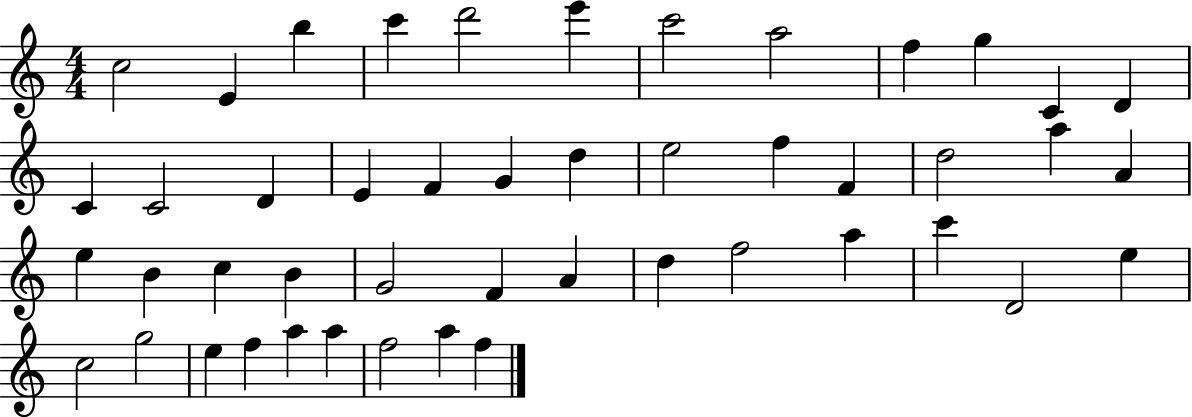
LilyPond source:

{
  \clef treble
  \numericTimeSignature
  \time 4/4
  \key c \major
  c''2 e'4 b''4 | c'''4 d'''2 e'''4 | c'''2 a''2 | f''4 g''4 c'4 d'4 | \break c'4 c'2 d'4 | e'4 f'4 g'4 d''4 | e''2 f''4 f'4 | d''2 a''4 a'4 | \break e''4 b'4 c''4 b'4 | g'2 f'4 a'4 | d''4 f''2 a''4 | c'''4 d'2 e''4 | \break c''2 g''2 | e''4 f''4 a''4 a''4 | f''2 a''4 f''4 | \bar "|."
}